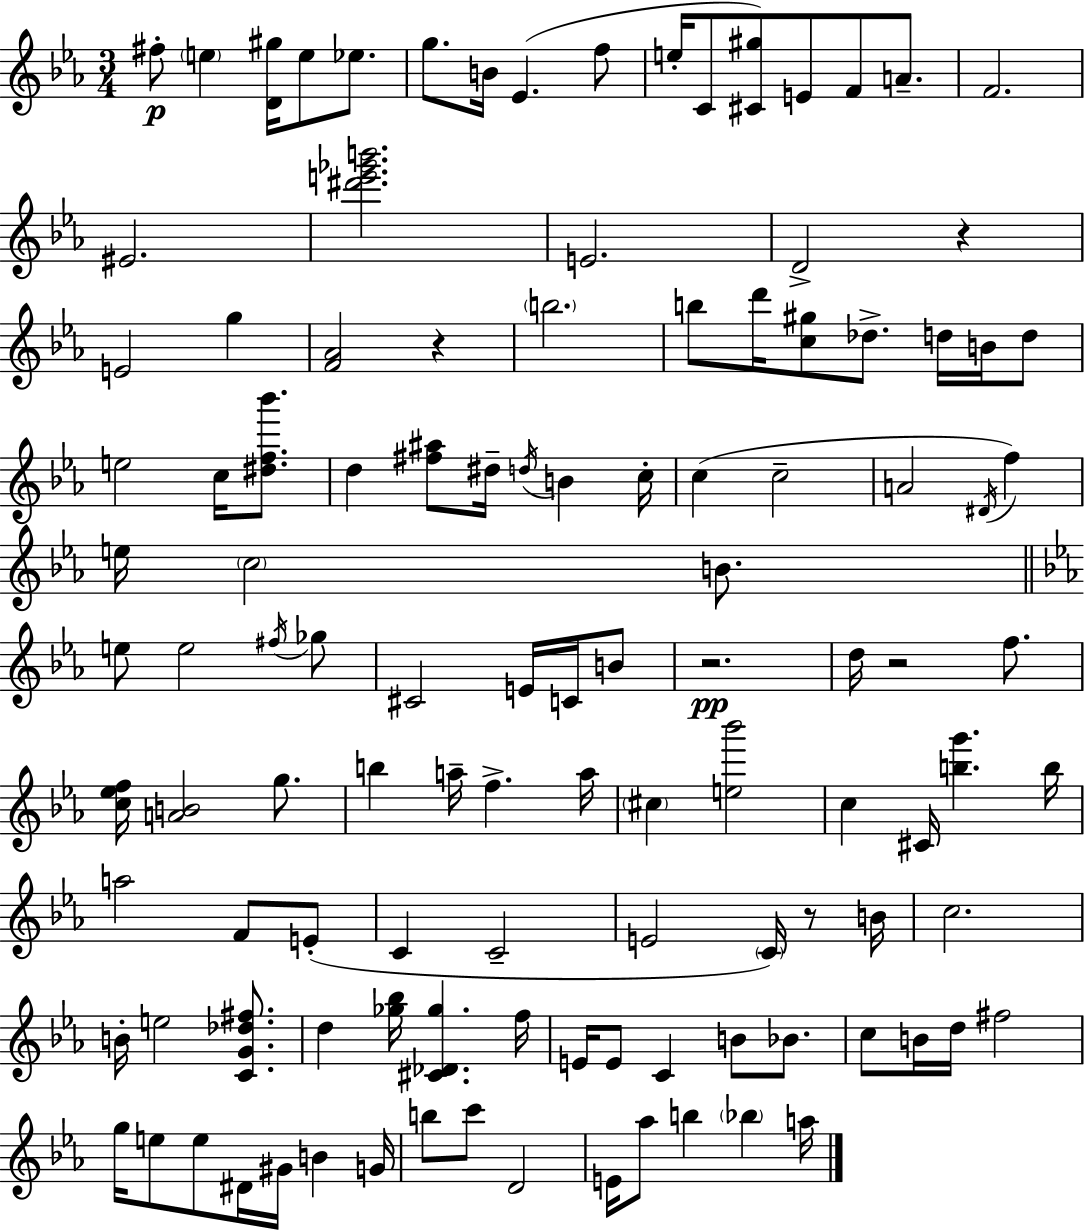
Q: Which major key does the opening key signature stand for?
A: Eb major